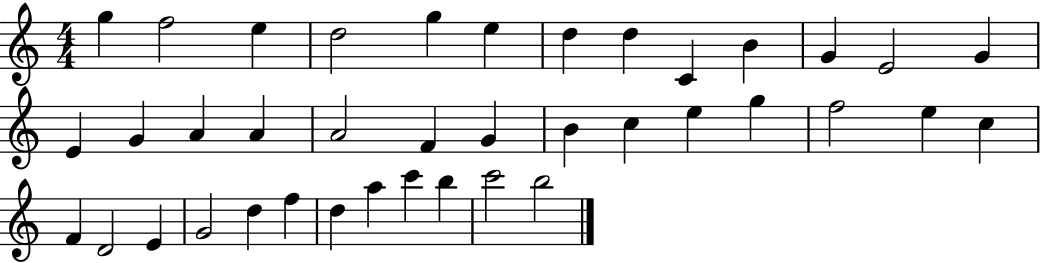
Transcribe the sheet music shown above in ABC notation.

X:1
T:
M:4/4
L:1/8
K:C
g2 f4 e2 | d4 g2 e2 | d2 d2 C2 B2 | G2 E4 G2 |
E2 G2 A2 A2 | A4 F2 G2 | B2 c2 e2 g2 | f4 e2 c2 |
F2 D4 E2 | G4 d2 f2 | d2 a2 c'2 b2 | c'4 b4 |]